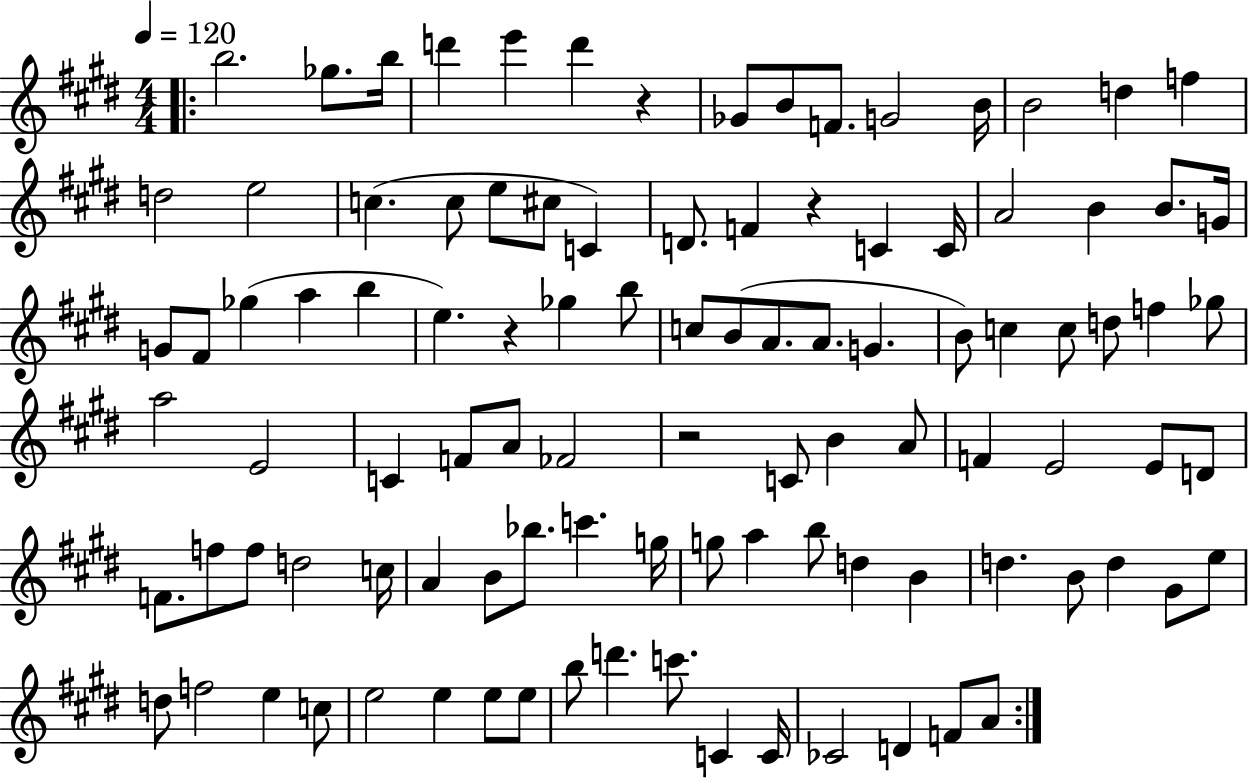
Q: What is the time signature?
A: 4/4